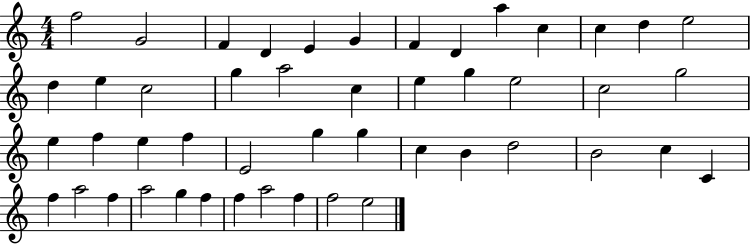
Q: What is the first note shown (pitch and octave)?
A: F5